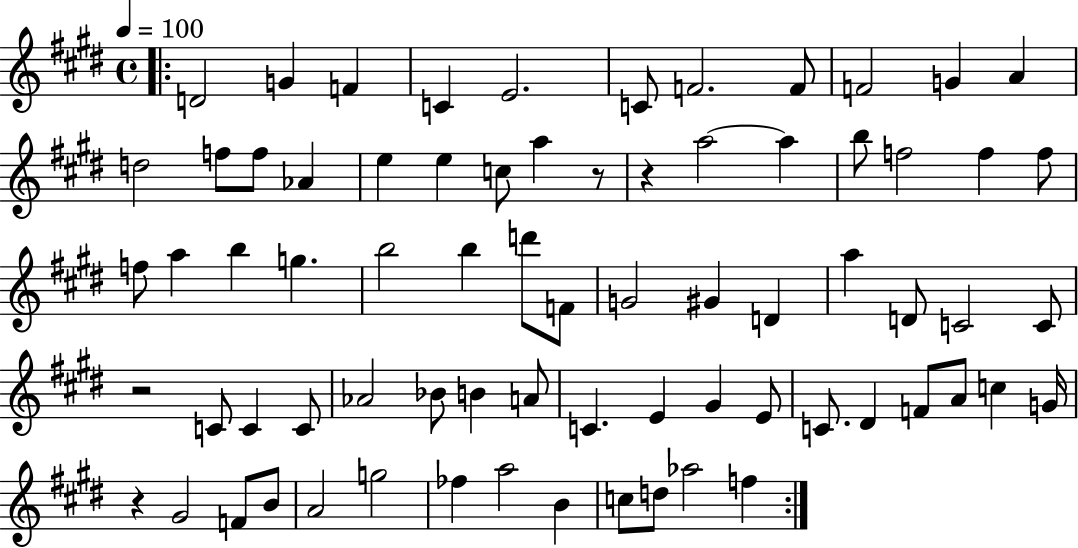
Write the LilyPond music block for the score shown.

{
  \clef treble
  \time 4/4
  \defaultTimeSignature
  \key e \major
  \tempo 4 = 100
  \repeat volta 2 { \bar ".|:" d'2 g'4 f'4 | c'4 e'2. | c'8 f'2. f'8 | f'2 g'4 a'4 | \break d''2 f''8 f''8 aes'4 | e''4 e''4 c''8 a''4 r8 | r4 a''2~ a''4 | b''8 f''2 f''4 f''8 | \break f''8 a''4 b''4 g''4. | b''2 b''4 d'''8 f'8 | g'2 gis'4 d'4 | a''4 d'8 c'2 c'8 | \break r2 c'8 c'4 c'8 | aes'2 bes'8 b'4 a'8 | c'4. e'4 gis'4 e'8 | c'8. dis'4 f'8 a'8 c''4 g'16 | \break r4 gis'2 f'8 b'8 | a'2 g''2 | fes''4 a''2 b'4 | c''8 d''8 aes''2 f''4 | \break }
}